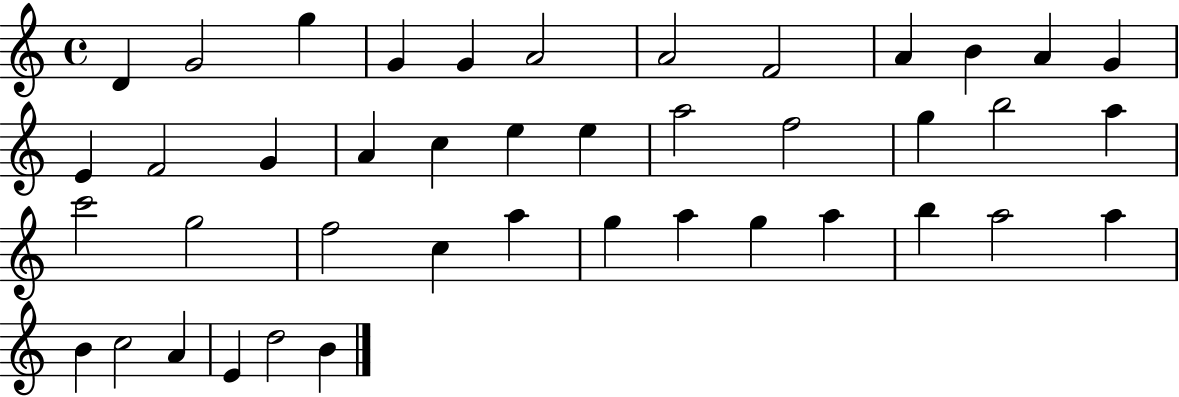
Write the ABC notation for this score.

X:1
T:
M:C
L:1/8
K:C
D2 G4 g2 | G2 G2 A4 | A4 F4 | A2 B2 A2 G2 |
E2 F4 G2 | A2 c2 e2 e2 | a4 f4 | g2 b4 a2 |
c'4 g4 | f4 c2 a2 | g2 a2 g2 a2 | b2 a4 a2 |
B2 c4 A2 | E2 d4 B2 |]